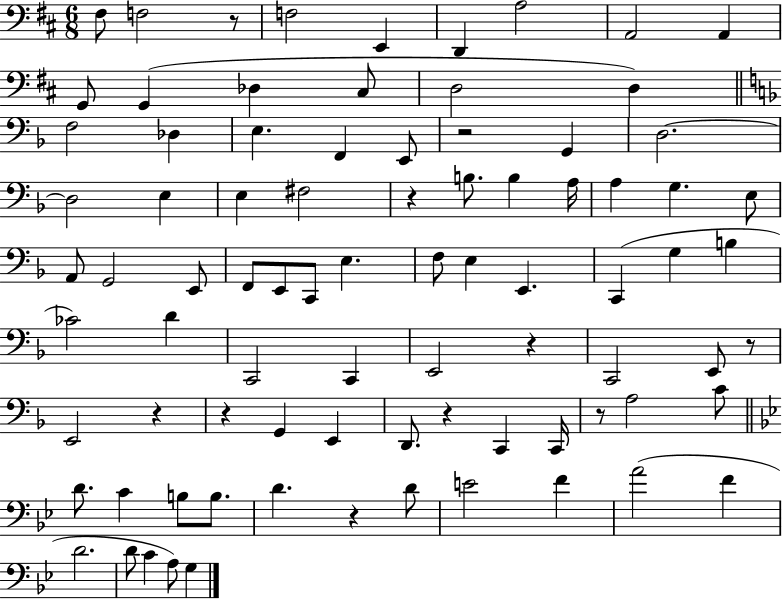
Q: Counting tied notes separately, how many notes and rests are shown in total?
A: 84